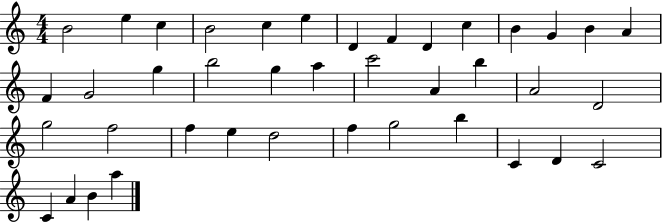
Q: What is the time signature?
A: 4/4